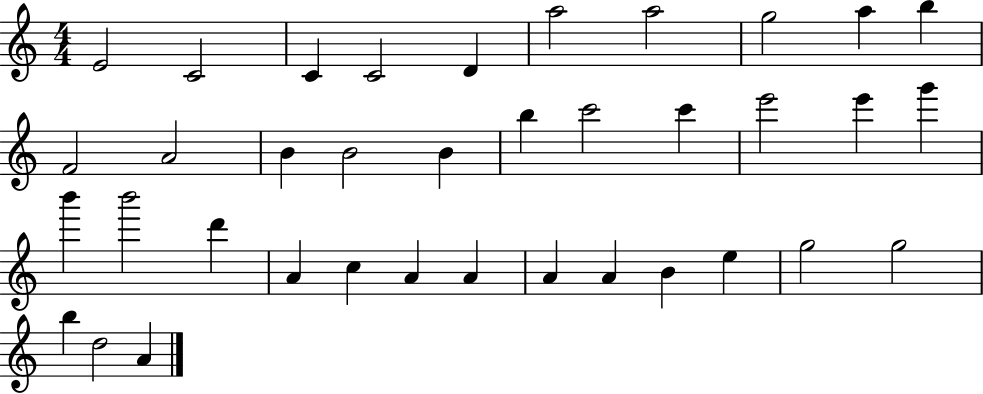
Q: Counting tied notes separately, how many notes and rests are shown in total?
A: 37